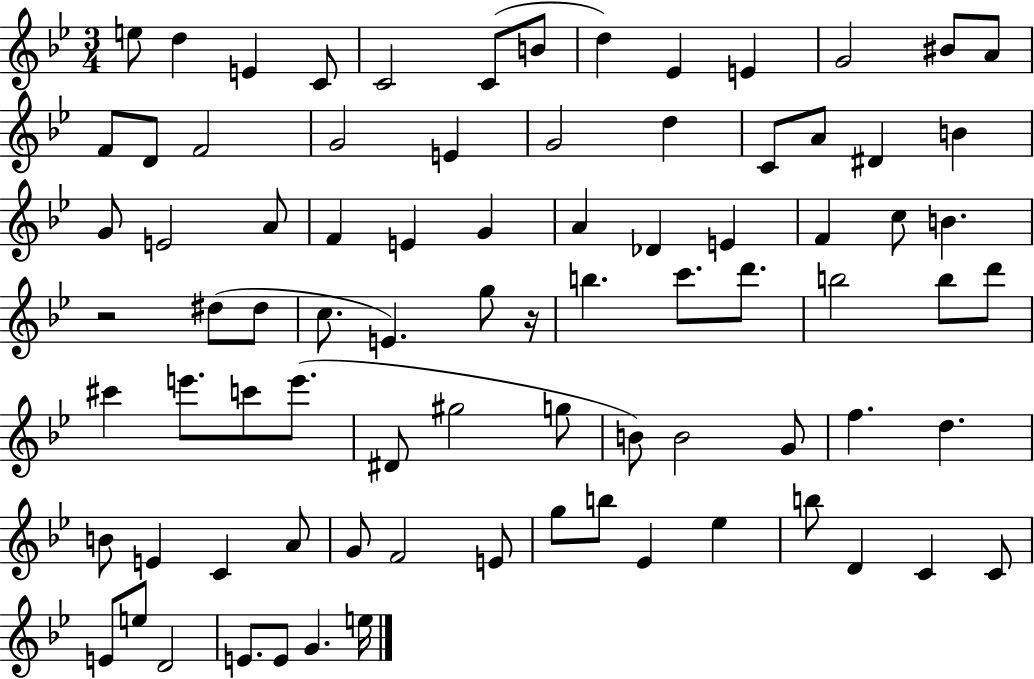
{
  \clef treble
  \numericTimeSignature
  \time 3/4
  \key bes \major
  e''8 d''4 e'4 c'8 | c'2 c'8( b'8 | d''4) ees'4 e'4 | g'2 bis'8 a'8 | \break f'8 d'8 f'2 | g'2 e'4 | g'2 d''4 | c'8 a'8 dis'4 b'4 | \break g'8 e'2 a'8 | f'4 e'4 g'4 | a'4 des'4 e'4 | f'4 c''8 b'4. | \break r2 dis''8( dis''8 | c''8. e'4.) g''8 r16 | b''4. c'''8. d'''8. | b''2 b''8 d'''8 | \break cis'''4 e'''8. c'''8 e'''8.( | dis'8 gis''2 g''8 | b'8) b'2 g'8 | f''4. d''4. | \break b'8 e'4 c'4 a'8 | g'8 f'2 e'8 | g''8 b''8 ees'4 ees''4 | b''8 d'4 c'4 c'8 | \break e'8 e''8 d'2 | e'8. e'8 g'4. e''16 | \bar "|."
}